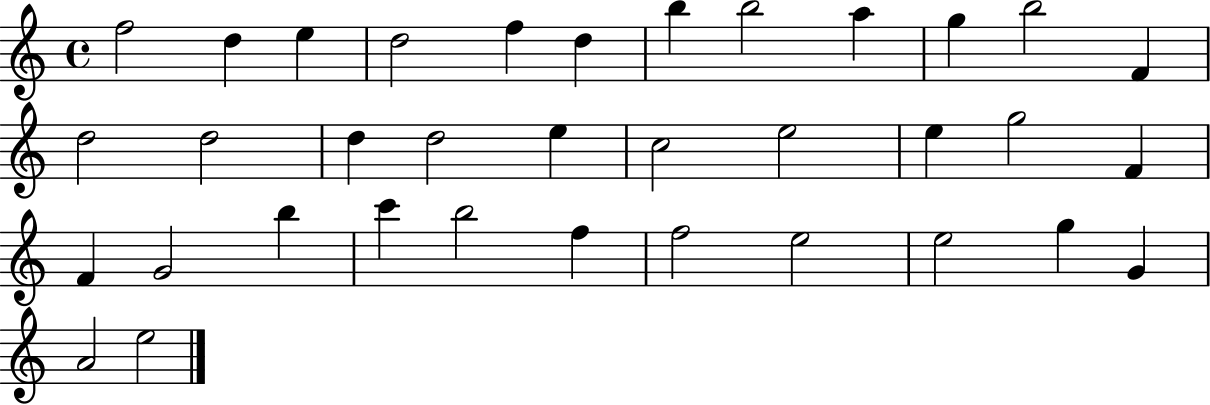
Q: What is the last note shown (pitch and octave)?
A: E5